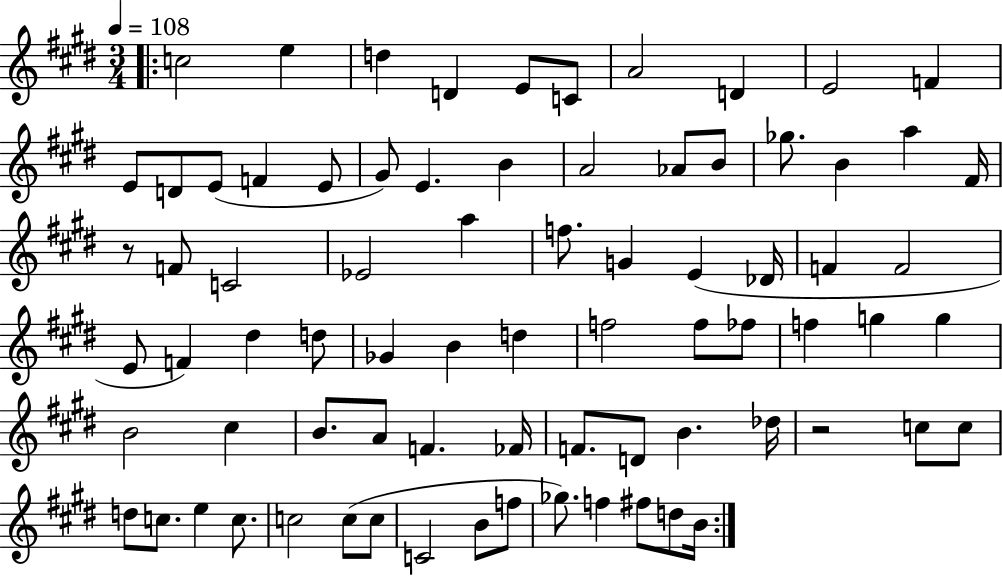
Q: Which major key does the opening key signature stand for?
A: E major